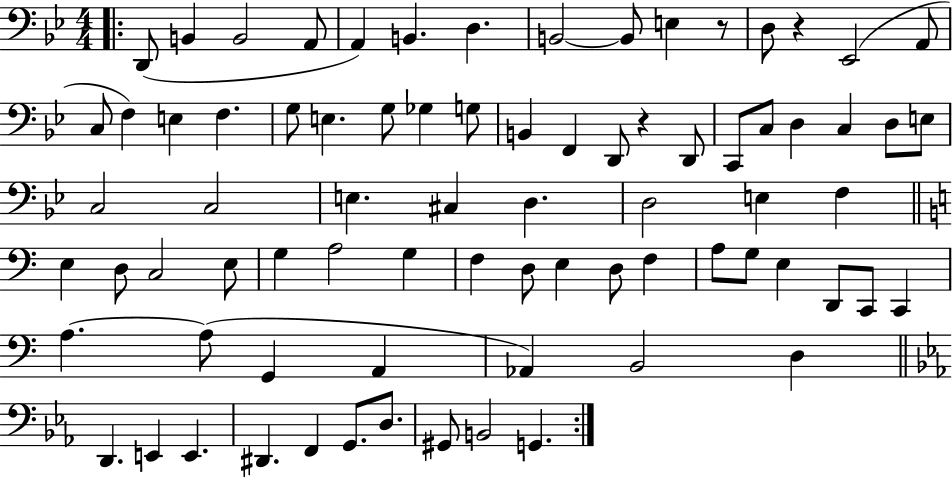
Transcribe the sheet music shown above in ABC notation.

X:1
T:
M:4/4
L:1/8
K:Bb clef=bass
|: (D,, =B,,2 =B,,4 A,, | A,,2) =B,,3 D,3 | =B,,4- =B,, =E,2 z | D, z2 (E,,4 A,, |
C, F,2) =E,2 F,3 | G, =E,3 G, _G,2 =G, | =B,,2 F,,2 D,, z2 D,, | C,, C, D,2 C,2 D, =E, |
C,4 C,4 | =E,3 ^C,2 D,3 | D,4 =E,2 F,2 ||
K:C clef=bass
E,2 D, C,4 E, | G,2 A,4 G,2 | F,2 D, E,2 D, F,2 | A, G, E,2 D,, C,, C,,2 |
A,3- (A, G,,2 A,,2 | _A,,2) B,,4 D,2 ||
K:Eb clef=bass
D,,3 =E,,2 =E,,3 | ^D,,3 F,,2 G,,3/2 =D,3/2 | ^G,, =B,,4 =G,,3 :|